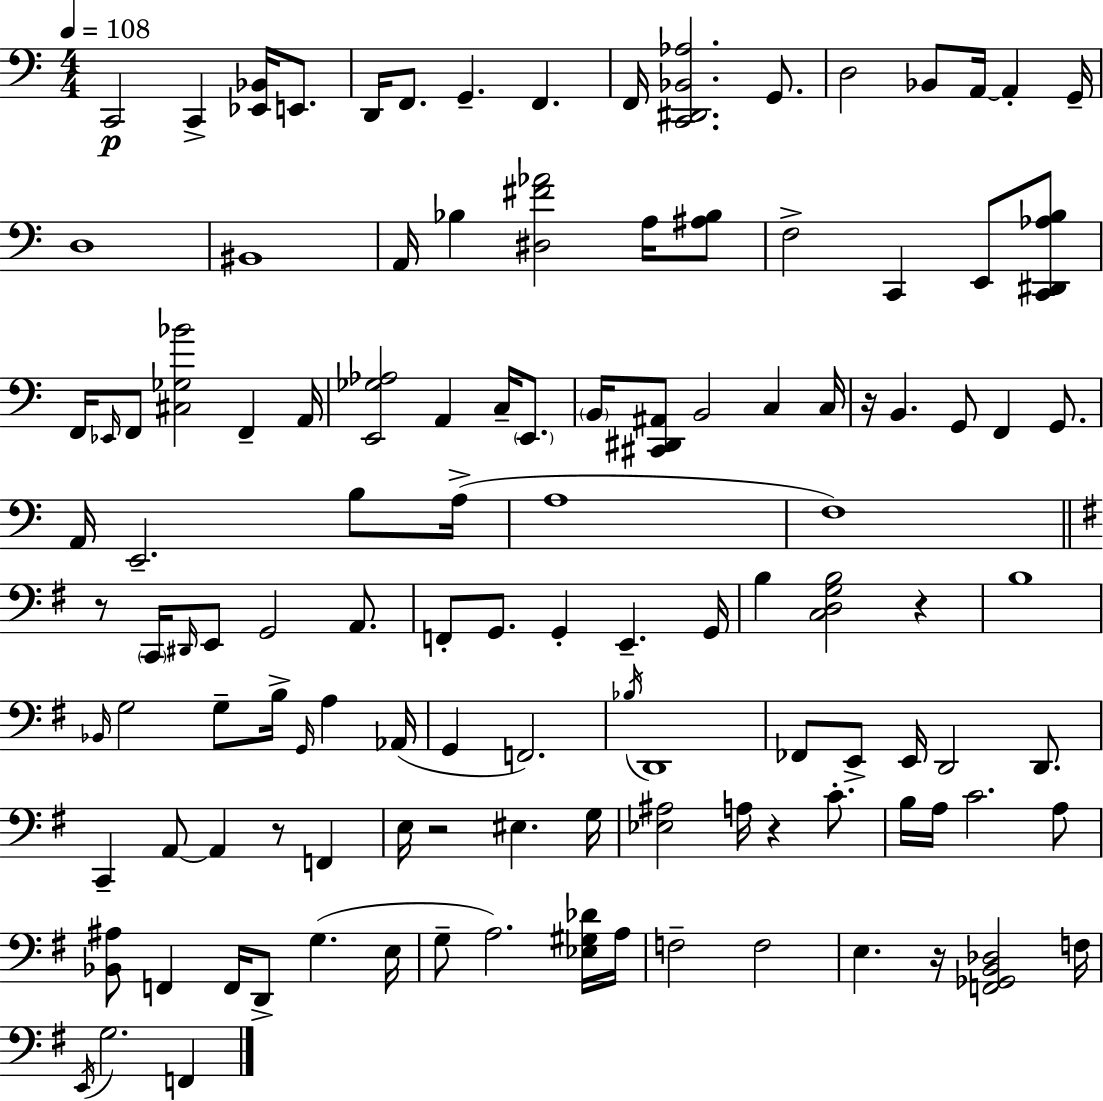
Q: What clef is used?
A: bass